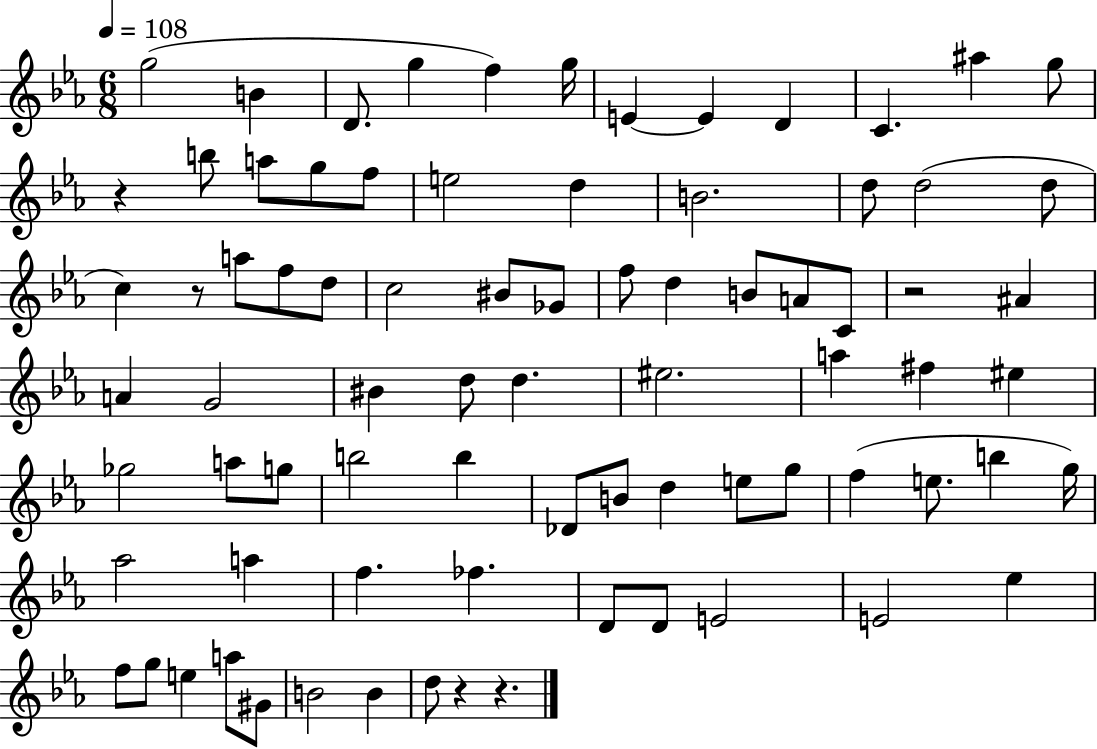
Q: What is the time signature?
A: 6/8